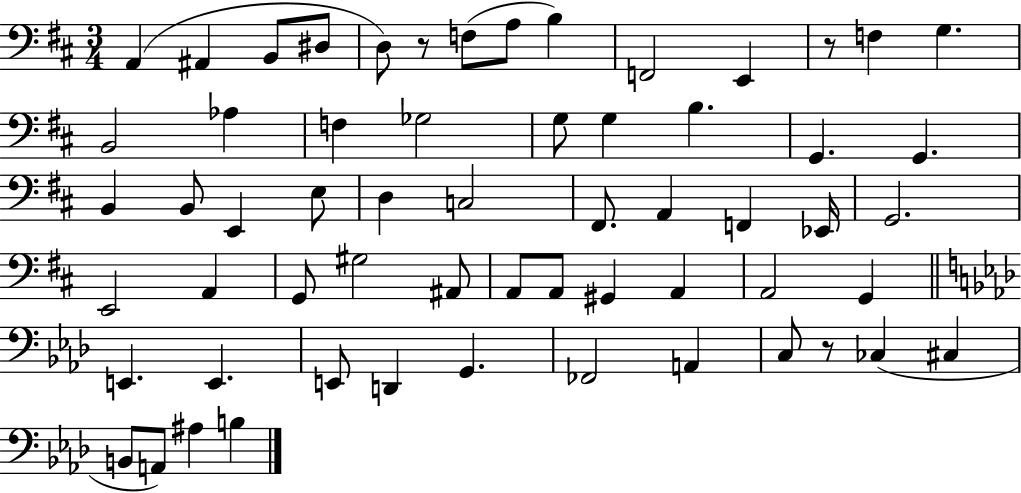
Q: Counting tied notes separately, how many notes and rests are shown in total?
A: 60